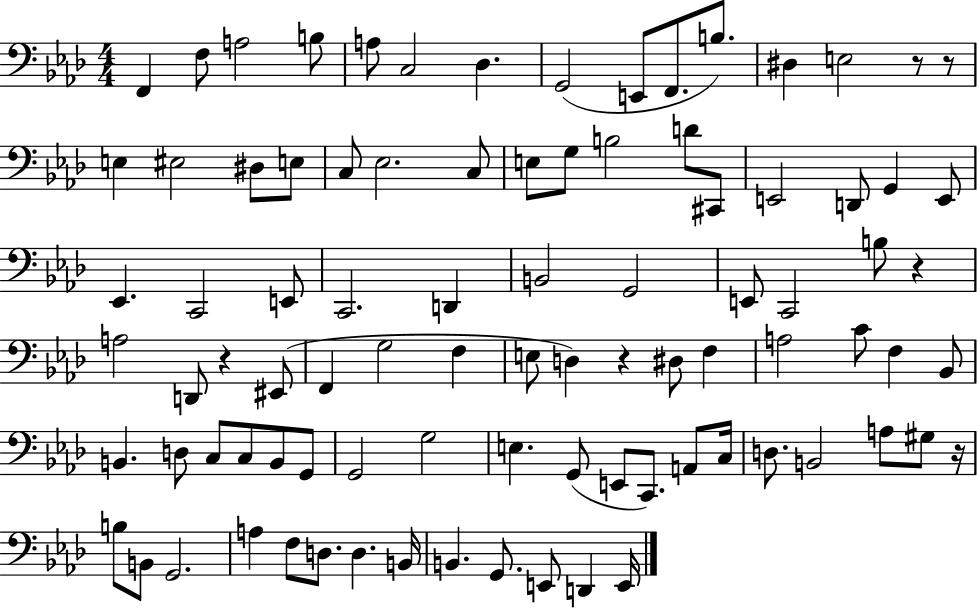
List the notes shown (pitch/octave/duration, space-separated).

F2/q F3/e A3/h B3/e A3/e C3/h Db3/q. G2/h E2/e F2/e. B3/e. D#3/q E3/h R/e R/e E3/q E#3/h D#3/e E3/e C3/e Eb3/h. C3/e E3/e G3/e B3/h D4/e C#2/e E2/h D2/e G2/q E2/e Eb2/q. C2/h E2/e C2/h. D2/q B2/h G2/h E2/e C2/h B3/e R/q A3/h D2/e R/q E#2/e F2/q G3/h F3/q E3/e D3/q R/q D#3/e F3/q A3/h C4/e F3/q Bb2/e B2/q. D3/e C3/e C3/e B2/e G2/e G2/h G3/h E3/q. G2/e E2/e C2/e. A2/e C3/s D3/e. B2/h A3/e G#3/e R/s B3/e B2/e G2/h. A3/q F3/e D3/e. D3/q. B2/s B2/q. G2/e. E2/e D2/q E2/s